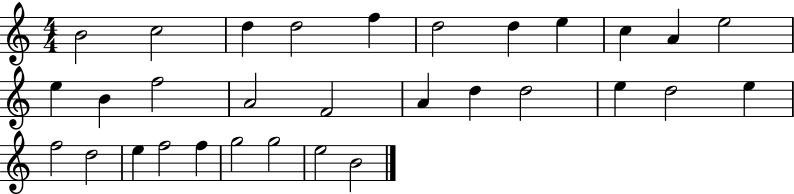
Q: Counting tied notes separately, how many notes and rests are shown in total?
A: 31